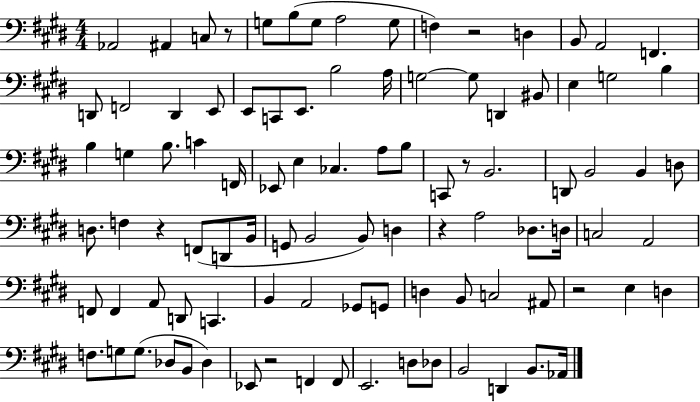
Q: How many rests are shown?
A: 7